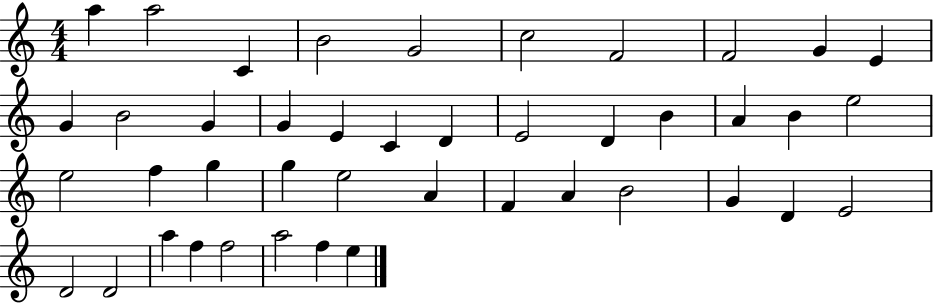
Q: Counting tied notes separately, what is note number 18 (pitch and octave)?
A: E4